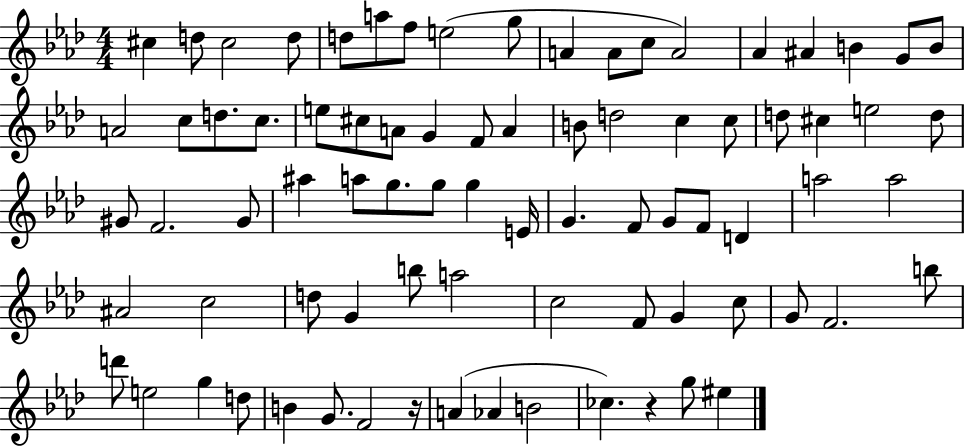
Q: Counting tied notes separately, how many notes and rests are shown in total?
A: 80